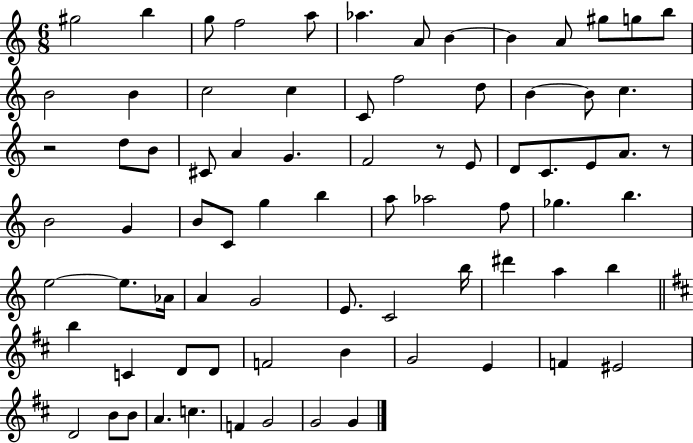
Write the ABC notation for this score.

X:1
T:
M:6/8
L:1/8
K:C
^g4 b2 | g f4 a | _a3 =A B2- | B2 A ^g =g b |
B4 B2 | c4 c2 | C f4 d | B2- B c3 |
z4 d B | ^C A2 G3 | F4 z E | D C3/2 E A3/2 z |
B4 G2 | B C g2 b2 | a _a4 f | _g3 b3 |
e4- e3/2 _A/2 | A2 G4 | E3/2 C4 b/2 | ^d'2 a2 b2 ||
K:Bm
b2 =C2 D D | =F4 B2 | G4 E2 | =F2 ^E4 |
D4 B B | A3 =c3 | =F2 G4 | G4 G2 |]